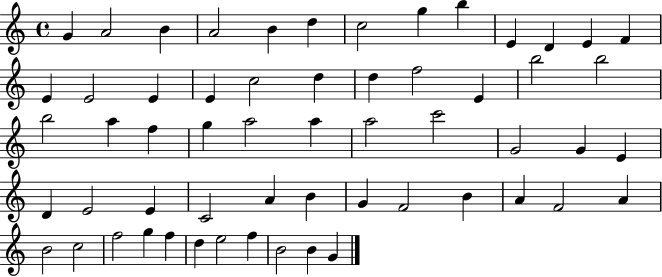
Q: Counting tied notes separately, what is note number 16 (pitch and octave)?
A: E4